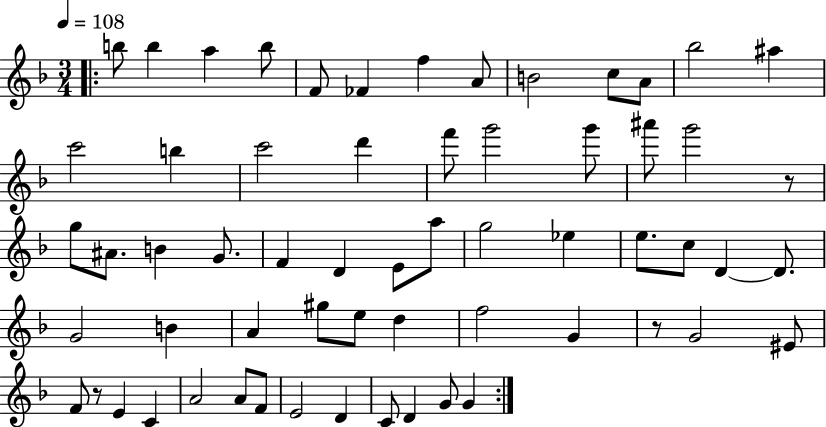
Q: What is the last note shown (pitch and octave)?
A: G4